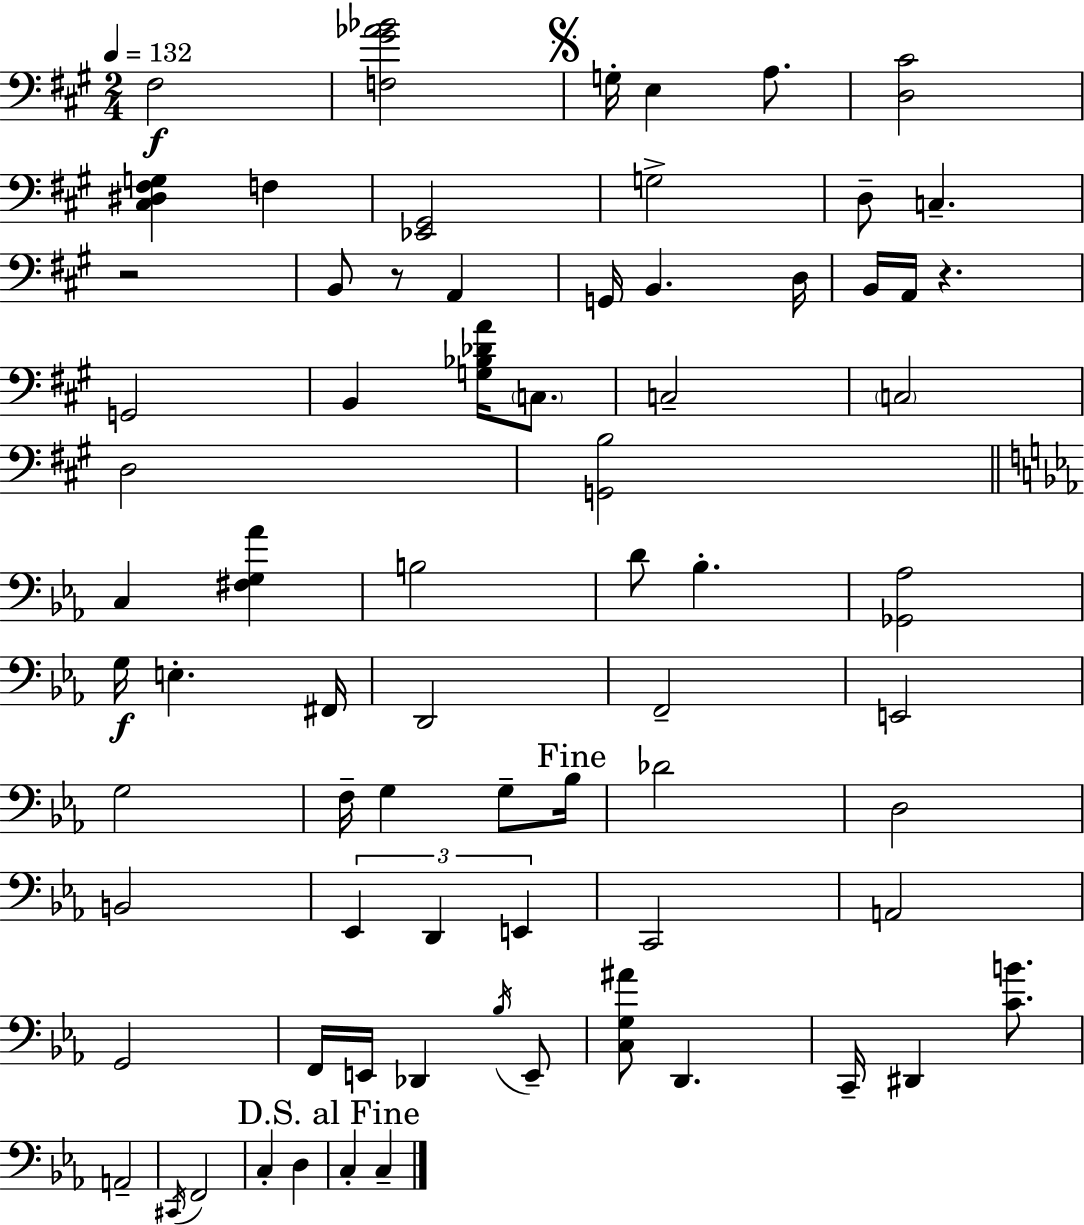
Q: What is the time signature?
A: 2/4